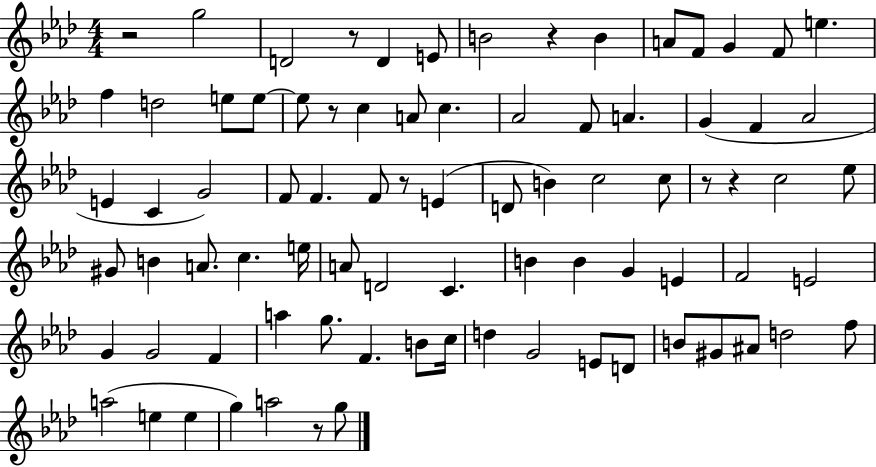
R/h G5/h D4/h R/e D4/q E4/e B4/h R/q B4/q A4/e F4/e G4/q F4/e E5/q. F5/q D5/h E5/e E5/e E5/e R/e C5/q A4/e C5/q. Ab4/h F4/e A4/q. G4/q F4/q Ab4/h E4/q C4/q G4/h F4/e F4/q. F4/e R/e E4/q D4/e B4/q C5/h C5/e R/e R/q C5/h Eb5/e G#4/e B4/q A4/e. C5/q. E5/s A4/e D4/h C4/q. B4/q B4/q G4/q E4/q F4/h E4/h G4/q G4/h F4/q A5/q G5/e. F4/q. B4/e C5/s D5/q G4/h E4/e D4/e B4/e G#4/e A#4/e D5/h F5/e A5/h E5/q E5/q G5/q A5/h R/e G5/e